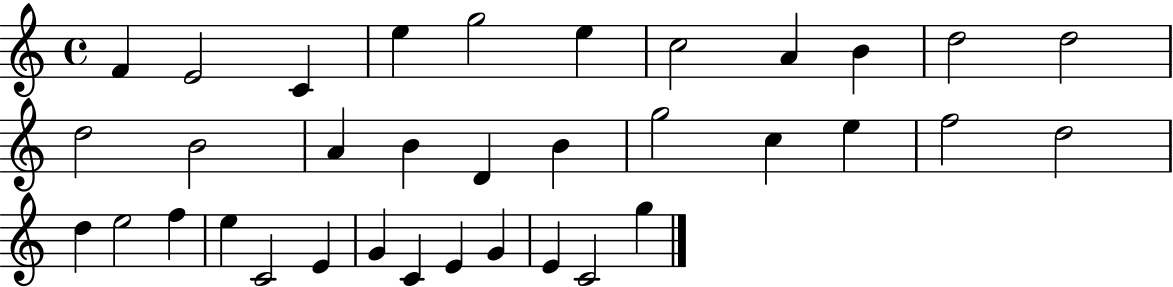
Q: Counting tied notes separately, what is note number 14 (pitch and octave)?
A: A4